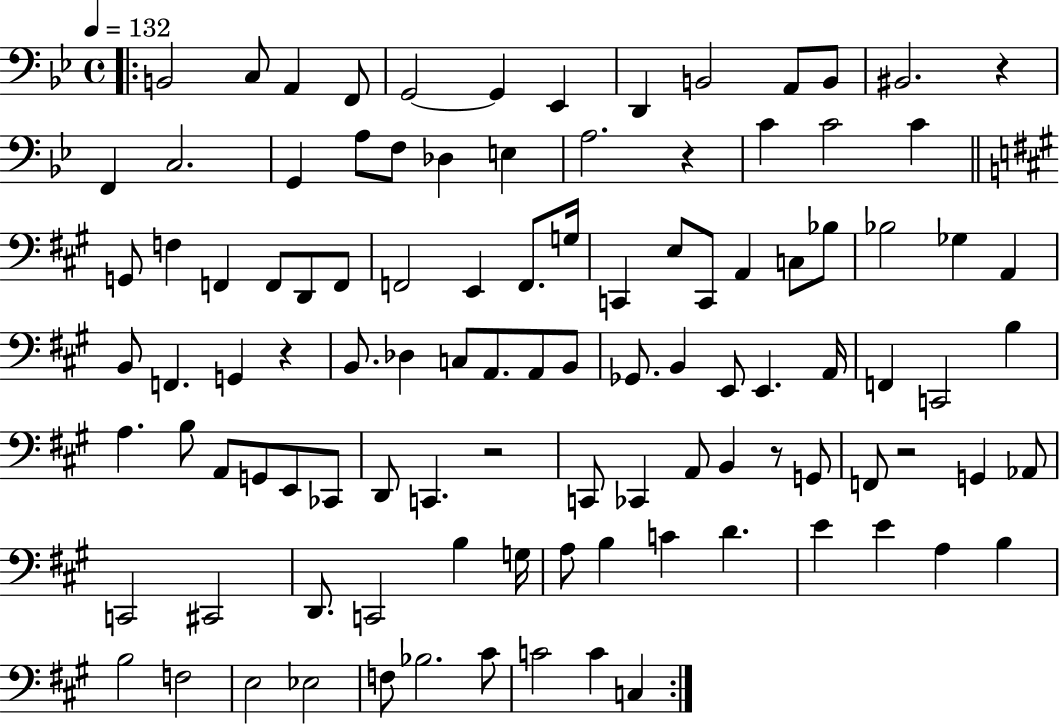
B2/h C3/e A2/q F2/e G2/h G2/q Eb2/q D2/q B2/h A2/e B2/e B#2/h. R/q F2/q C3/h. G2/q A3/e F3/e Db3/q E3/q A3/h. R/q C4/q C4/h C4/q G2/e F3/q F2/q F2/e D2/e F2/e F2/h E2/q F2/e. G3/s C2/q E3/e C2/e A2/q C3/e Bb3/e Bb3/h Gb3/q A2/q B2/e F2/q. G2/q R/q B2/e. Db3/q C3/e A2/e. A2/e B2/e Gb2/e. B2/q E2/e E2/q. A2/s F2/q C2/h B3/q A3/q. B3/e A2/e G2/e E2/e Cb2/e D2/e C2/q. R/h C2/e Cb2/q A2/e B2/q R/e G2/e F2/e R/h G2/q Ab2/e C2/h C#2/h D2/e. C2/h B3/q G3/s A3/e B3/q C4/q D4/q. E4/q E4/q A3/q B3/q B3/h F3/h E3/h Eb3/h F3/e Bb3/h. C#4/e C4/h C4/q C3/q